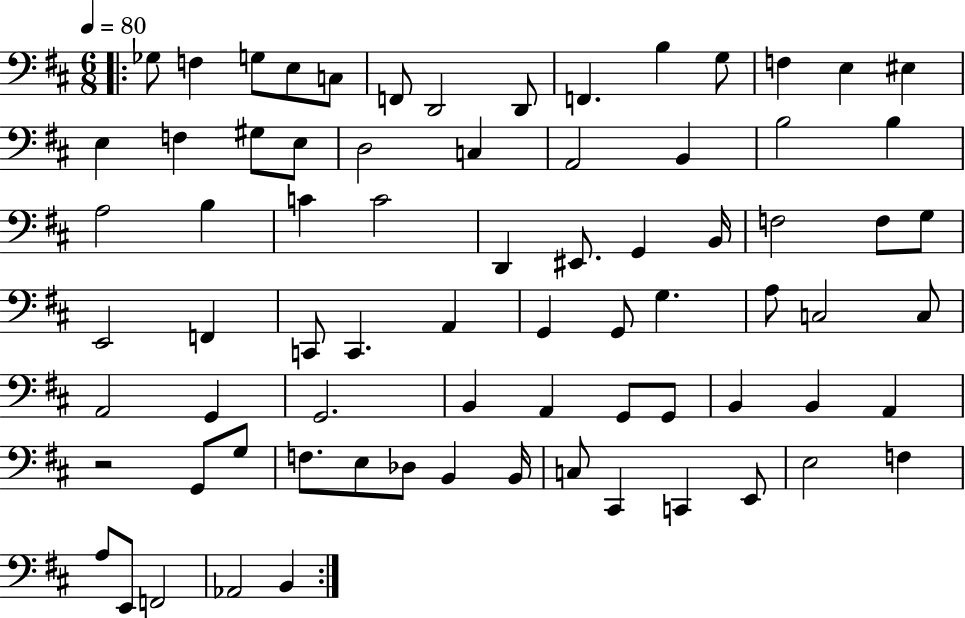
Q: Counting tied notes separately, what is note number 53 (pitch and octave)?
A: G2